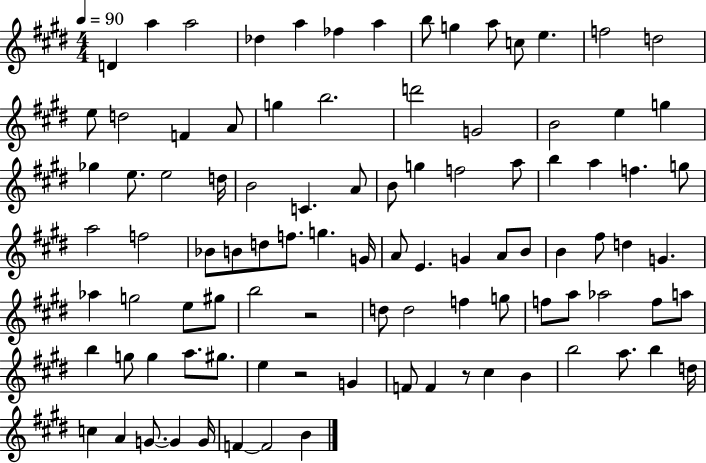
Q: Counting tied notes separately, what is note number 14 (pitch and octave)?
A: D5